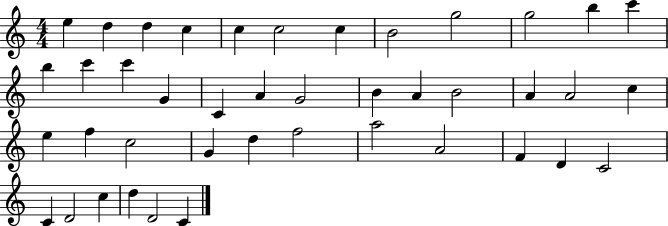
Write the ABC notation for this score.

X:1
T:
M:4/4
L:1/8
K:C
e2 d2 d2 c2 | c2 c4 c2 | B4 g4 | g4 b2 c'2 |
b2 c'2 c'2 G2 | C2 A2 G4 | B2 A2 B4 | A2 A4 c2 |
e2 f2 c4 | G2 d2 f4 | a4 A4 | F2 D2 C4 |
C2 D4 c2 | d2 D4 C2 |]